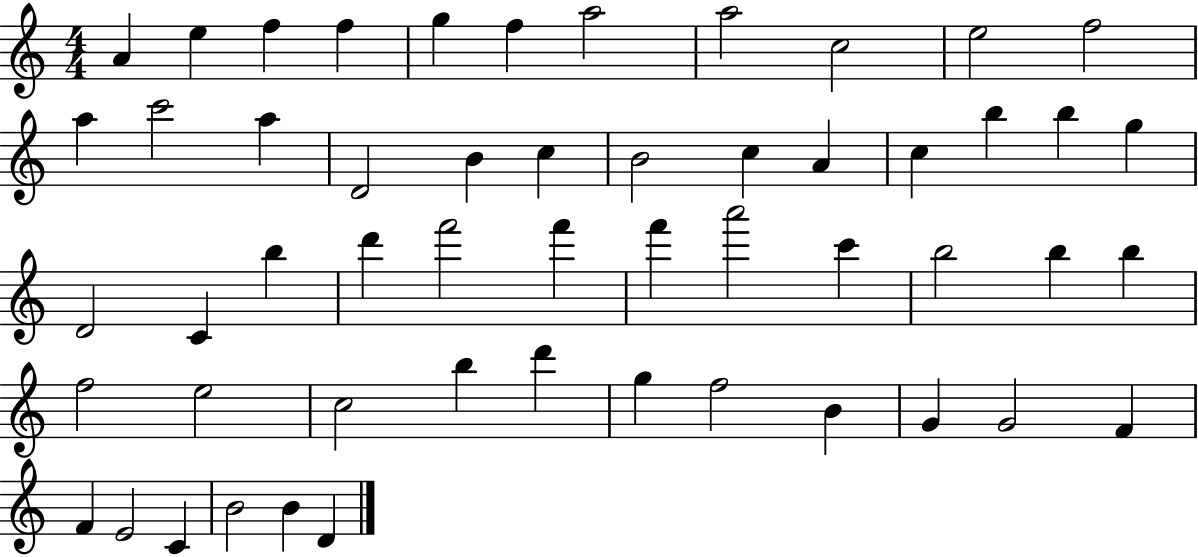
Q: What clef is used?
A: treble